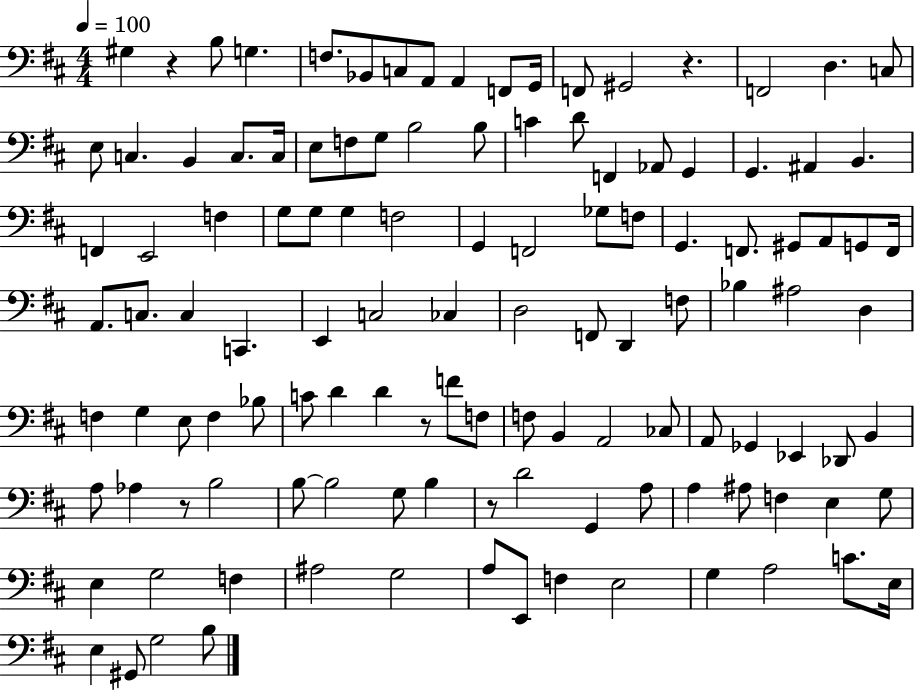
X:1
T:
M:4/4
L:1/8
Q:1/4=100
K:D clef=bass
^G,2 z2 B, =G,3 | =F,3/2 _B,, =C, A,, A,,2 =F,, G,,/2 | =F,, ^G,,4 z3 | =F,,4 D,3 =C, |
E, =C,3 B,,2 =C,3/2 =C,/2 | E, =F, G, B,4 B, | =C2 D =F,,2 _A,, G,,2 | G,,3 ^A,,2 B,,3 |
=F,,2 E,,4 =F,2 | G, G, G,2 =F,4 | G,,2 =F,,4 _G, =F, | G,,3 =F,,3/2 ^G,, A,, =G,, =F,,/2 |
A,,3/2 =C,3/2 =C,2 =C,,3 | E,,2 =C,4 _C,2 | D,4 =F,, D,,2 =F, | _B,2 ^A,4 D,2 |
=F,2 G,2 E, =F,2 _B, | =C D2 D2 z =F =F, | =F, B,,2 A,,4 _C, | A,, _G,,2 _E,,2 _D,, B,,2 |
A, _A,2 z B,4 | B,- B,4 G, B,2 | z D4 G,,2 A, | A,2 ^A, =F,2 E,2 G, |
E,2 G,4 =F,2 | ^A,4 G,4 | A, E,, =F,2 E,4 | G,2 A,4 =C3/2 E,/2 |
E,2 ^G,, =G,4 B, |]